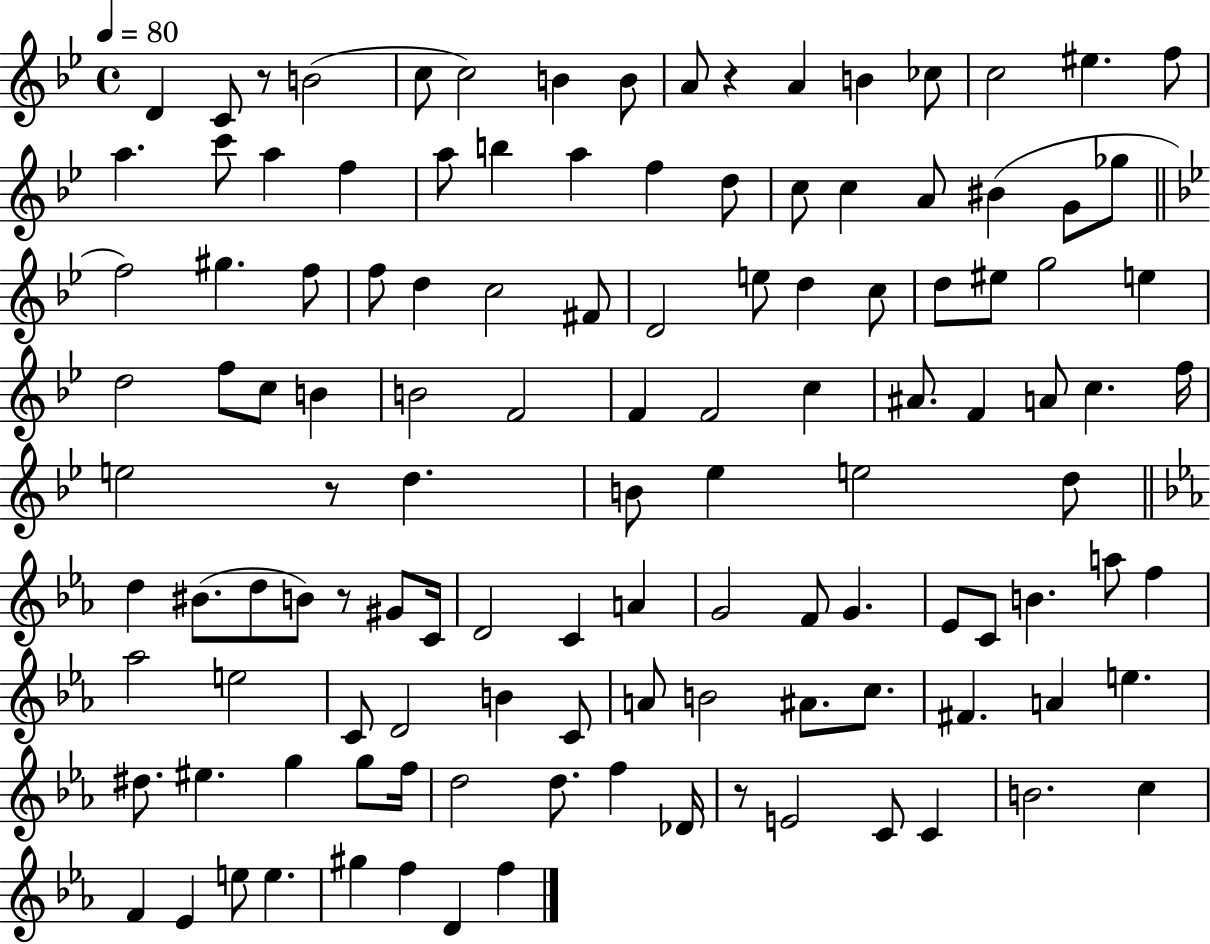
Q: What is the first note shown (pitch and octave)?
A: D4